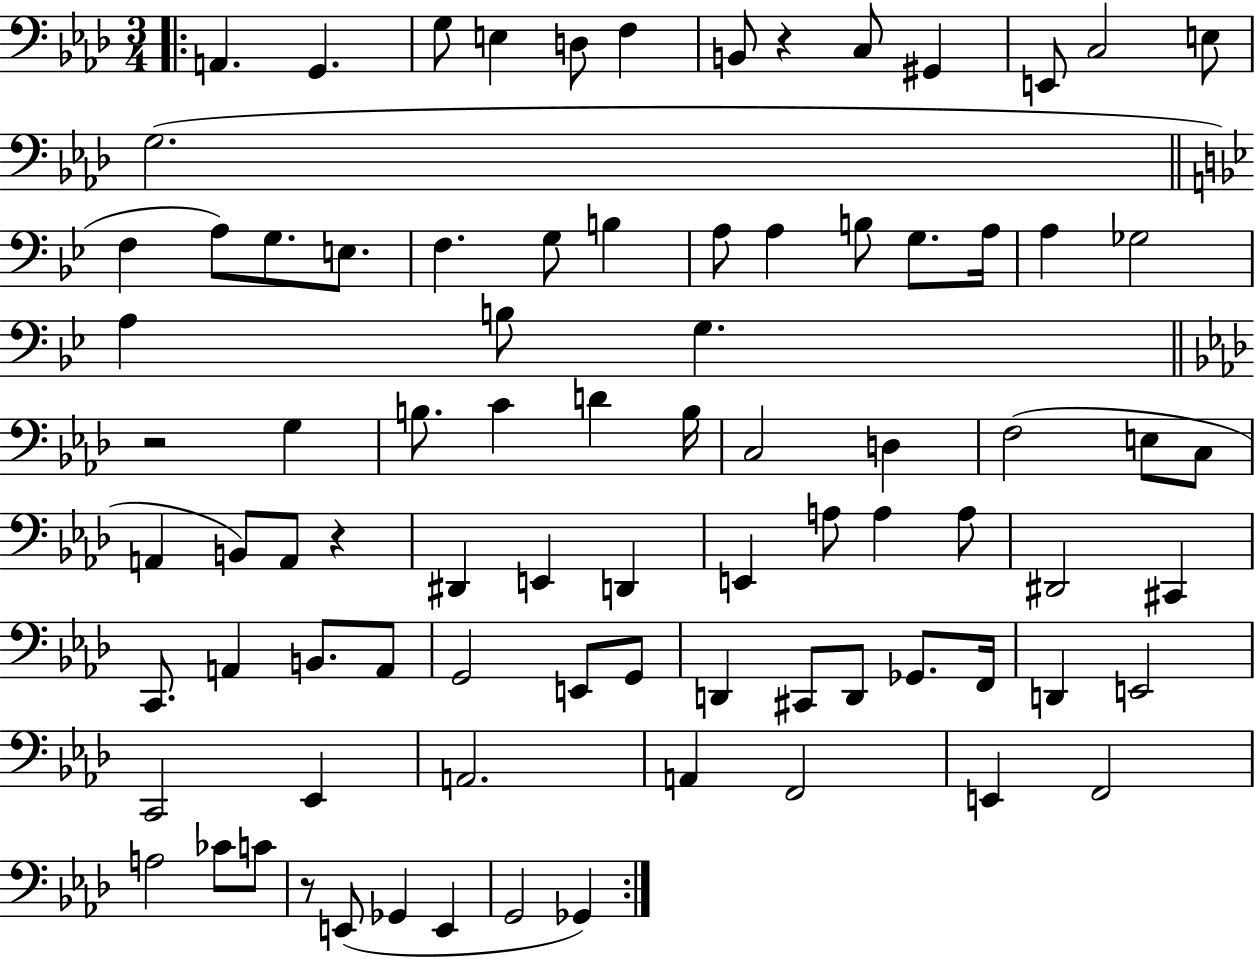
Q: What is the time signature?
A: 3/4